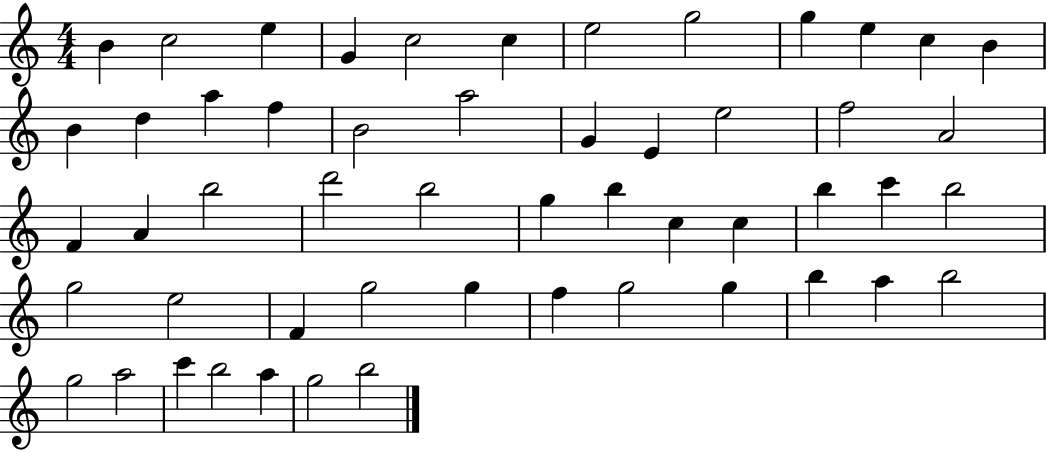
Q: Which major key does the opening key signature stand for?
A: C major